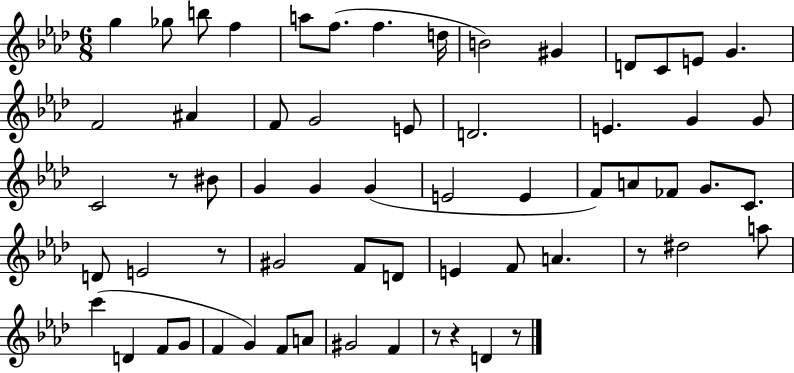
{
  \clef treble
  \numericTimeSignature
  \time 6/8
  \key aes \major
  g''4 ges''8 b''8 f''4 | a''8 f''8.( f''4. d''16 | b'2) gis'4 | d'8 c'8 e'8 g'4. | \break f'2 ais'4 | f'8 g'2 e'8 | d'2. | e'4. g'4 g'8 | \break c'2 r8 bis'8 | g'4 g'4 g'4( | e'2 e'4 | f'8) a'8 fes'8 g'8. c'8. | \break d'8 e'2 r8 | gis'2 f'8 d'8 | e'4 f'8 a'4. | r8 dis''2 a''8 | \break c'''4( d'4 f'8 g'8 | f'4 g'4) f'8 a'8 | gis'2 f'4 | r8 r4 d'4 r8 | \break \bar "|."
}